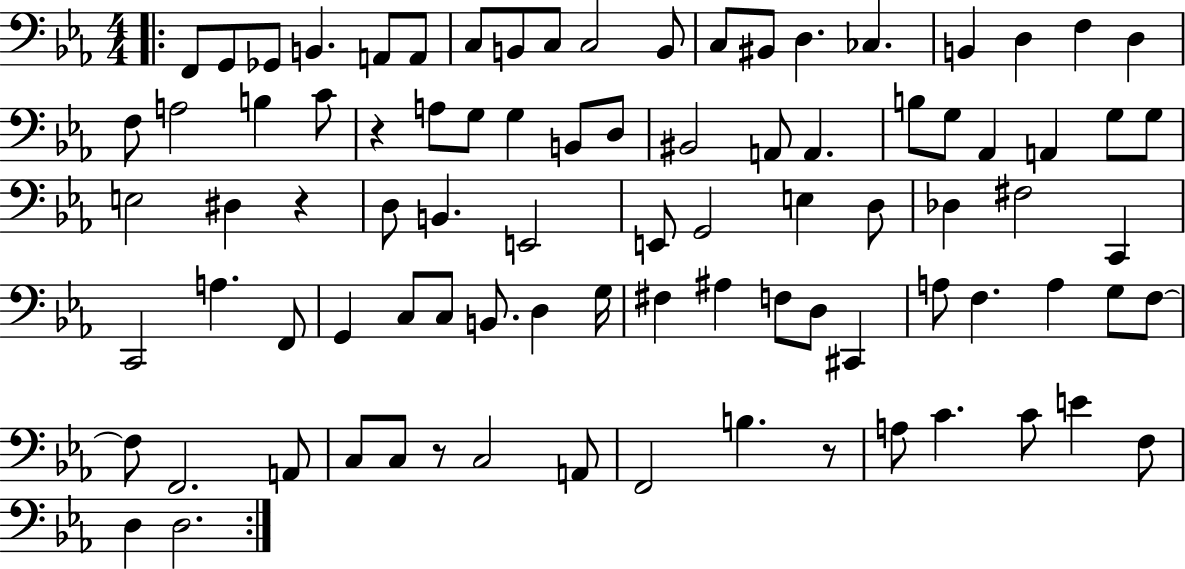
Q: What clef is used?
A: bass